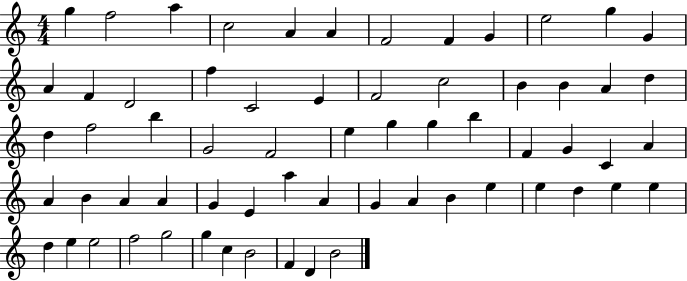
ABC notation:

X:1
T:
M:4/4
L:1/8
K:C
g2 f4 a2 | c4 A2 A2 | F4 F2 G2 | e4 g2 G2 |
A2 F2 D4 | f2 C4 E2 | F4 c4 | B2 B2 A2 d2 |
d2 f4 b2 | G4 F4 | e2 g2 g2 b2 | F2 G2 C2 A2 |
A2 B2 A2 A2 | G2 E2 a2 A2 | G2 A2 B2 e2 | e2 d2 e2 e2 |
d2 e2 e4 | f4 g4 | g2 c2 B4 | F2 D2 B4 |]